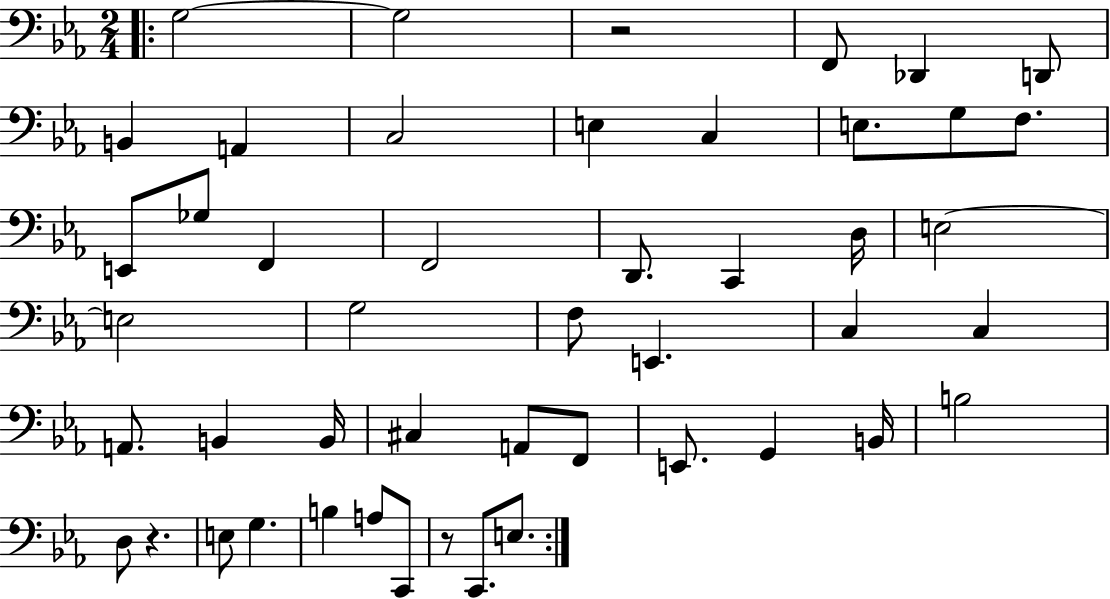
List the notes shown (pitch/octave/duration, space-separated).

G3/h G3/h R/h F2/e Db2/q D2/e B2/q A2/q C3/h E3/q C3/q E3/e. G3/e F3/e. E2/e Gb3/e F2/q F2/h D2/e. C2/q D3/s E3/h E3/h G3/h F3/e E2/q. C3/q C3/q A2/e. B2/q B2/s C#3/q A2/e F2/e E2/e. G2/q B2/s B3/h D3/e R/q. E3/e G3/q. B3/q A3/e C2/e R/e C2/e. E3/e.